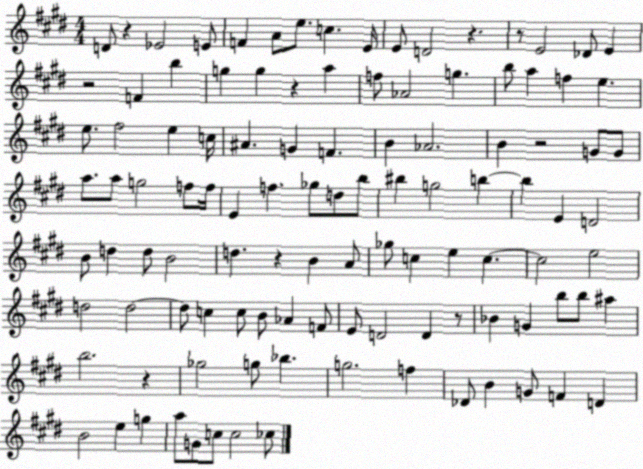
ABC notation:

X:1
T:
M:4/4
L:1/8
K:E
=D z2 _E4 =E | =F2 A e3/2 =c3 E/2 | E =D4 z3 | z E4 _D E2 |
z4 =F2 b2 | =g2 =g2 z2 a2 | =f _A4 =g3 | b a2 =f2 e3 |
e3/2 f4 e2 =c/2 | ^A3 =G2 =F3 | B2 _A6 | B2 z4 =G =G |
a3/2 a =g4 =f =f/2 | E2 =f3 _g =d b | ^b2 =g4 =b2- | b2 E2 =D4 |
B =d2 =d B4 | =d3 z2 B2 A | _g =c2 e2 =c3- | =c4 e4 |
=d4 =d4- | =d =c2 =c B _A2 =F | E =D4 =D2 z | _B2 =G2 =b =b ^a2 |
b6 z2 | _g4 =g _b3 | =g6 =f2 | _D B2 =G =F2 =D2 |
B4 e2 =g2 | a =G =c =c4 _c |]